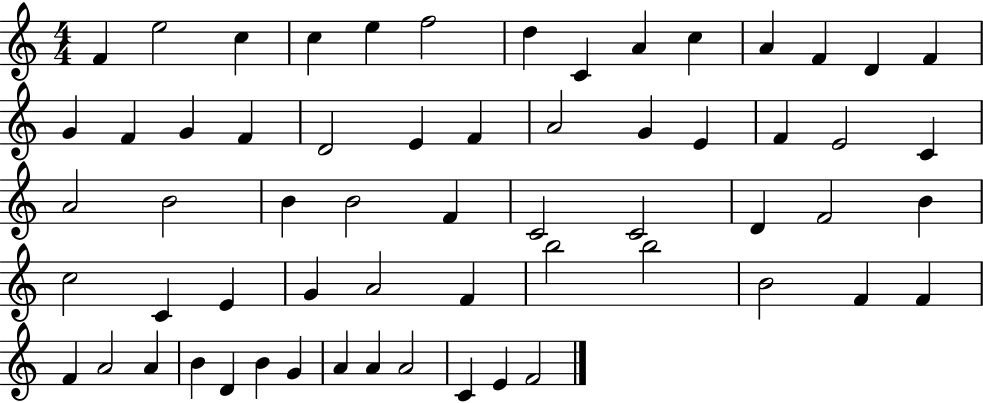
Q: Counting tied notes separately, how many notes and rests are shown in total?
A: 61